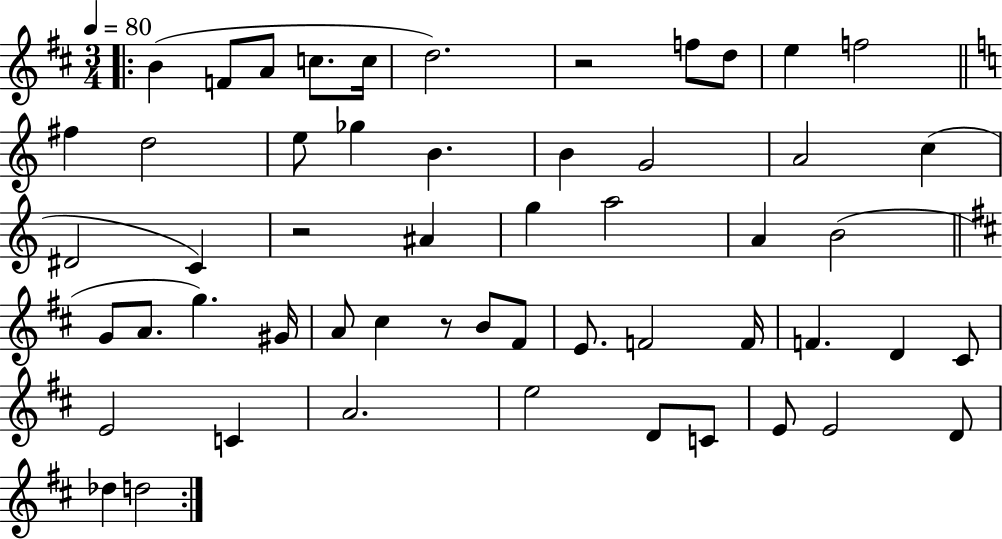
B4/q F4/e A4/e C5/e. C5/s D5/h. R/h F5/e D5/e E5/q F5/h F#5/q D5/h E5/e Gb5/q B4/q. B4/q G4/h A4/h C5/q D#4/h C4/q R/h A#4/q G5/q A5/h A4/q B4/h G4/e A4/e. G5/q. G#4/s A4/e C#5/q R/e B4/e F#4/e E4/e. F4/h F4/s F4/q. D4/q C#4/e E4/h C4/q A4/h. E5/h D4/e C4/e E4/e E4/h D4/e Db5/q D5/h